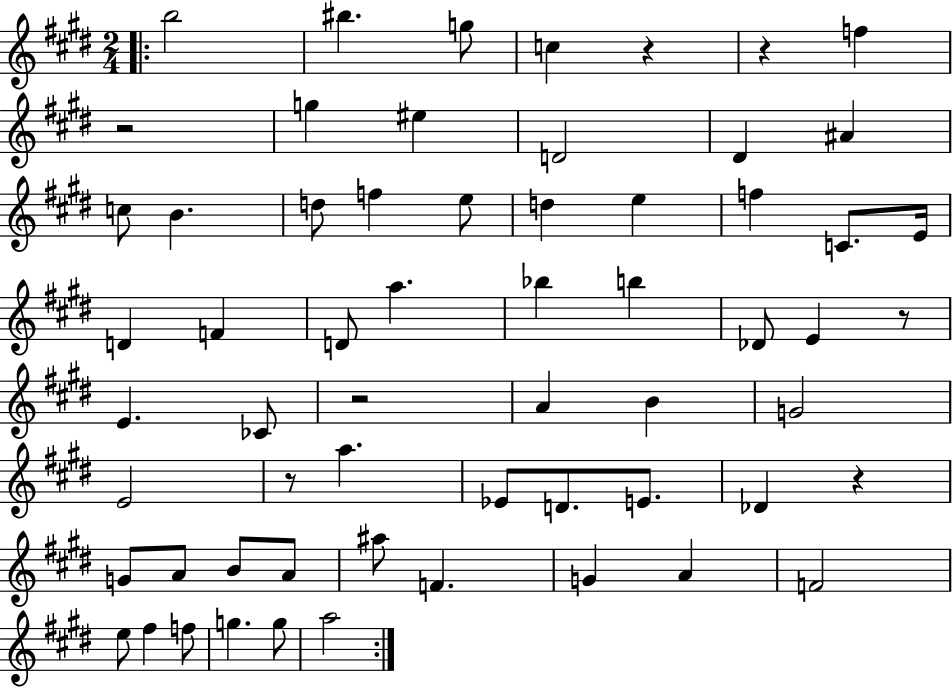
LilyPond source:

{
  \clef treble
  \numericTimeSignature
  \time 2/4
  \key e \major
  \repeat volta 2 { \bar ".|:" b''2 | bis''4. g''8 | c''4 r4 | r4 f''4 | \break r2 | g''4 eis''4 | d'2 | dis'4 ais'4 | \break c''8 b'4. | d''8 f''4 e''8 | d''4 e''4 | f''4 c'8. e'16 | \break d'4 f'4 | d'8 a''4. | bes''4 b''4 | des'8 e'4 r8 | \break e'4. ces'8 | r2 | a'4 b'4 | g'2 | \break e'2 | r8 a''4. | ees'8 d'8. e'8. | des'4 r4 | \break g'8 a'8 b'8 a'8 | ais''8 f'4. | g'4 a'4 | f'2 | \break e''8 fis''4 f''8 | g''4. g''8 | a''2 | }
}